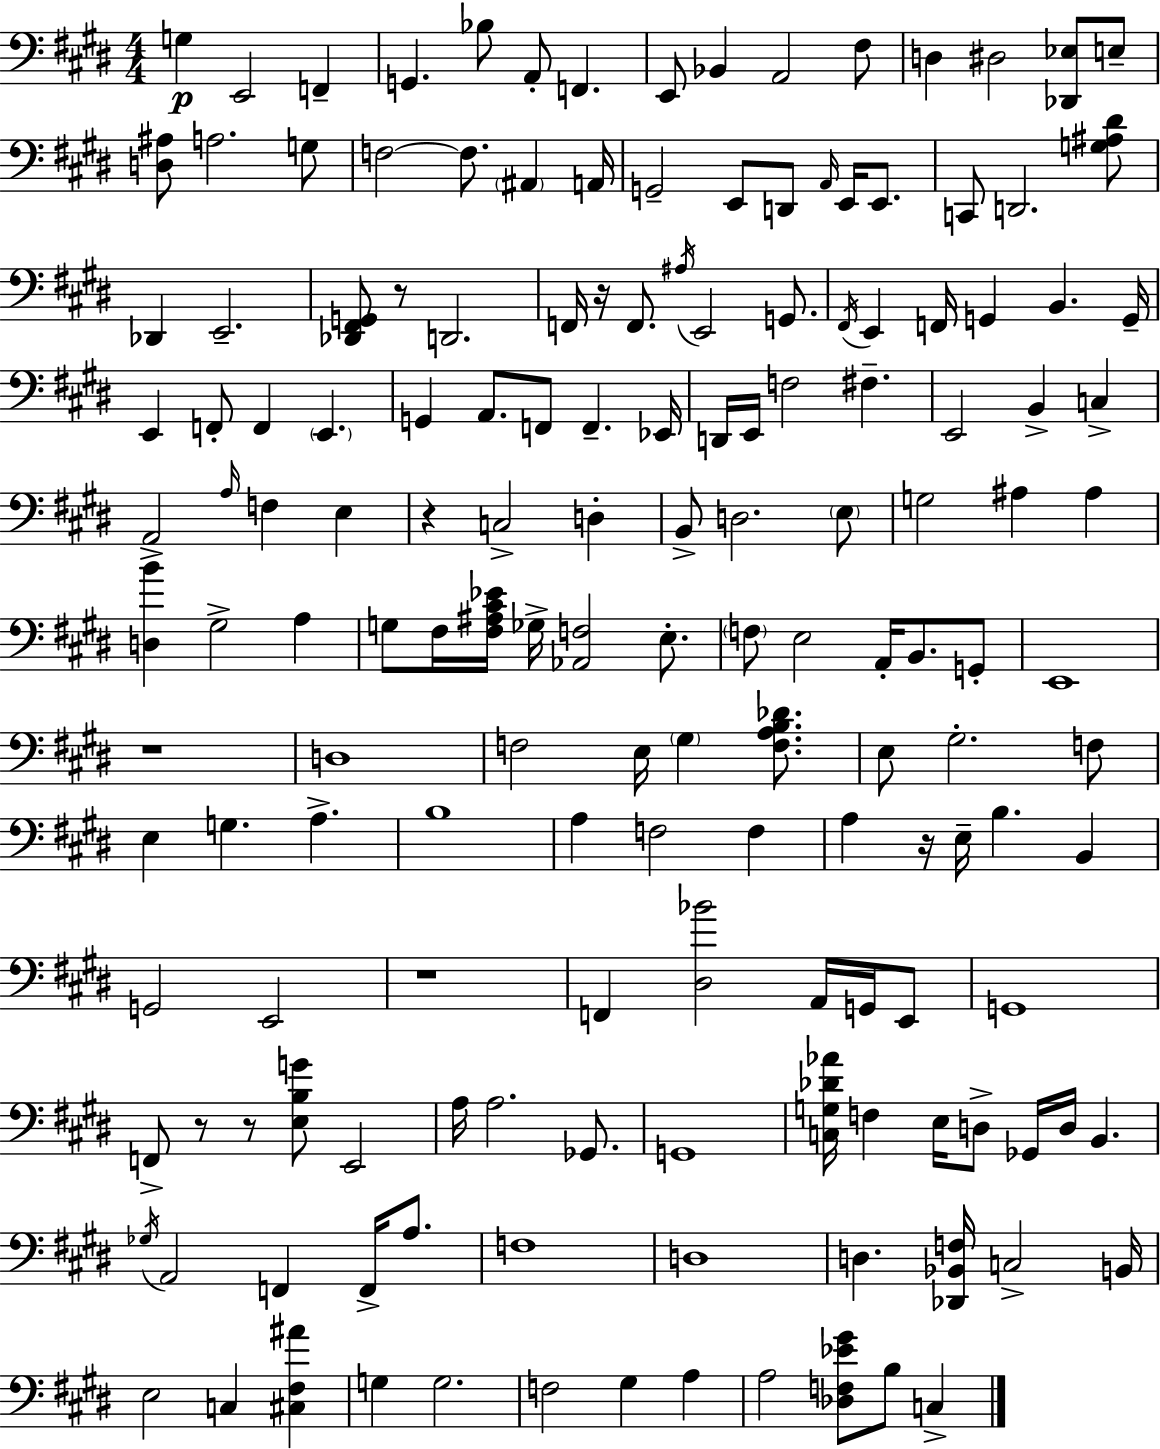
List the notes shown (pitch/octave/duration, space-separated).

G3/q E2/h F2/q G2/q. Bb3/e A2/e F2/q. E2/e Bb2/q A2/h F#3/e D3/q D#3/h [Db2,Eb3]/e E3/e [D3,A#3]/e A3/h. G3/e F3/h F3/e. A#2/q A2/s G2/h E2/e D2/e {A2/s} E2/s E2/e. C2/e D2/h. [G3,A#3,D#4]/e Db2/q E2/h. [Db2,F#2,G2]/e R/e D2/h. F2/s R/s F2/e. {A#3/s} E2/h G2/e. {F#2/s} E2/q F2/s G2/q B2/q. G2/s E2/q F2/e F2/q E2/q. G2/q A2/e. F2/e F2/q. Eb2/s D2/s E2/s F3/h F#3/q. E2/h B2/q C3/q A2/h {A3/s} F3/q E3/q R/q C3/h D3/q B2/e D3/h. E3/e G3/h A#3/q A#3/q [D3,B4]/q G#3/h A3/q G3/e F#3/s [F#3,A#3,C#4,Eb4]/s Gb3/s [Ab2,F3]/h E3/e. F3/e E3/h A2/s B2/e. G2/e E2/w R/w D3/w F3/h E3/s G#3/q [F3,A3,B3,Db4]/e. E3/e G#3/h. F3/e E3/q G3/q. A3/q. B3/w A3/q F3/h F3/q A3/q R/s E3/s B3/q. B2/q G2/h E2/h R/w F2/q [D#3,Bb4]/h A2/s G2/s E2/e G2/w F2/e R/e R/e [E3,B3,G4]/e E2/h A3/s A3/h. Gb2/e. G2/w [C3,G3,Db4,Ab4]/s F3/q E3/s D3/e Gb2/s D3/s B2/q. {Gb3/s} A2/h F2/q F2/s A3/e. F3/w D3/w D3/q. [Db2,Bb2,F3]/s C3/h B2/s E3/h C3/q [C#3,F#3,A#4]/q G3/q G3/h. F3/h G#3/q A3/q A3/h [Db3,F3,Eb4,G#4]/e B3/e C3/q